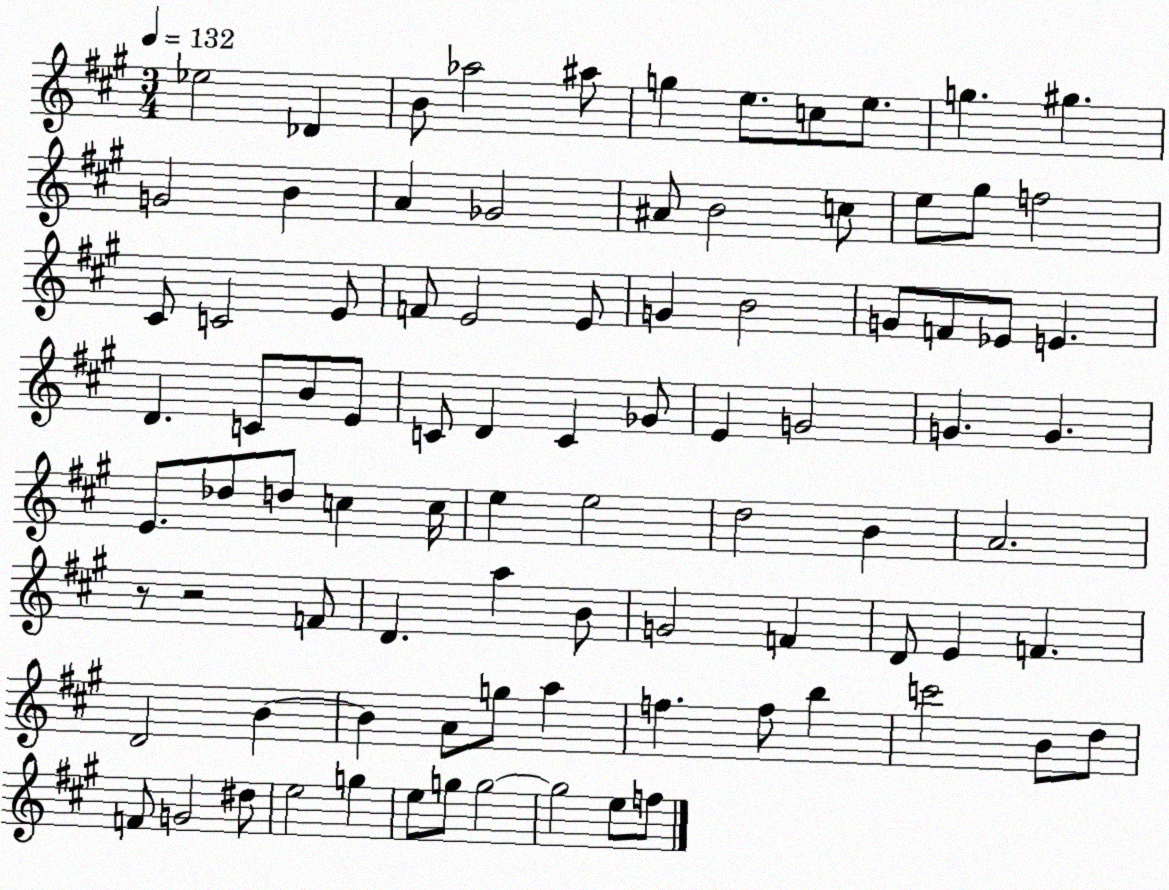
X:1
T:
M:3/4
L:1/8
Q:1/4=132
K:A
_e4 _D2 | B _a4 ^a | =g2 e3/2 =c e3/2 | =g3 ^g3 |
=G4 B2 | A2 _G4 | ^A B4 =c | e g =f4 |
C =C4 E | =F E4 E | =G2 B4 | =G =F _E =E3 |
D3 =C B E | =C D2 =C2 _G | E2 =G4 | =G3 =G3 |
E3/2 _d =d =c2 =c/2 | e2 e4 | d4 B2 | A6 |
z z4 =F | D3 a2 B | =G4 =F2 | D E2 =F3 |
D4 B2- | B2 A =g a2 | =f3 =f b2 | =c'4 B d |
=F =G4 ^d | e4 =g2 | e =g =g4- | =g4 e =f |]